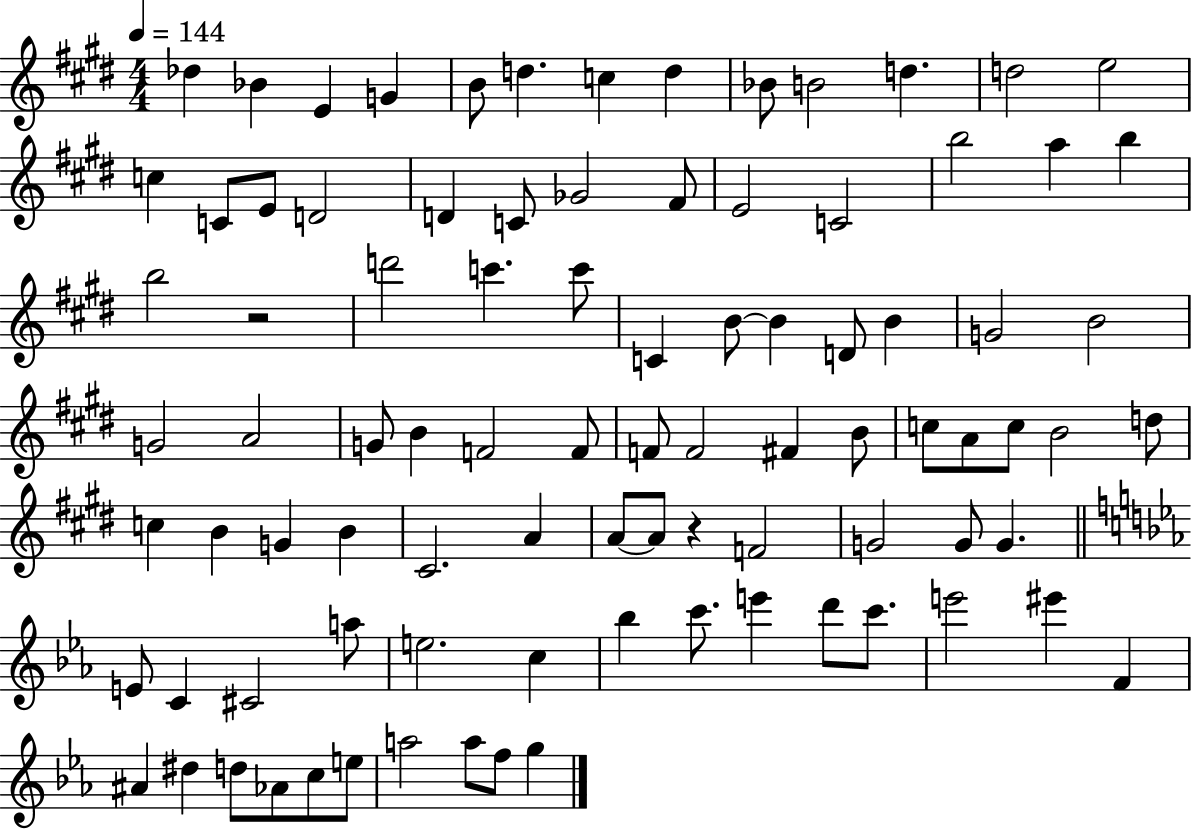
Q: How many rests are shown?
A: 2